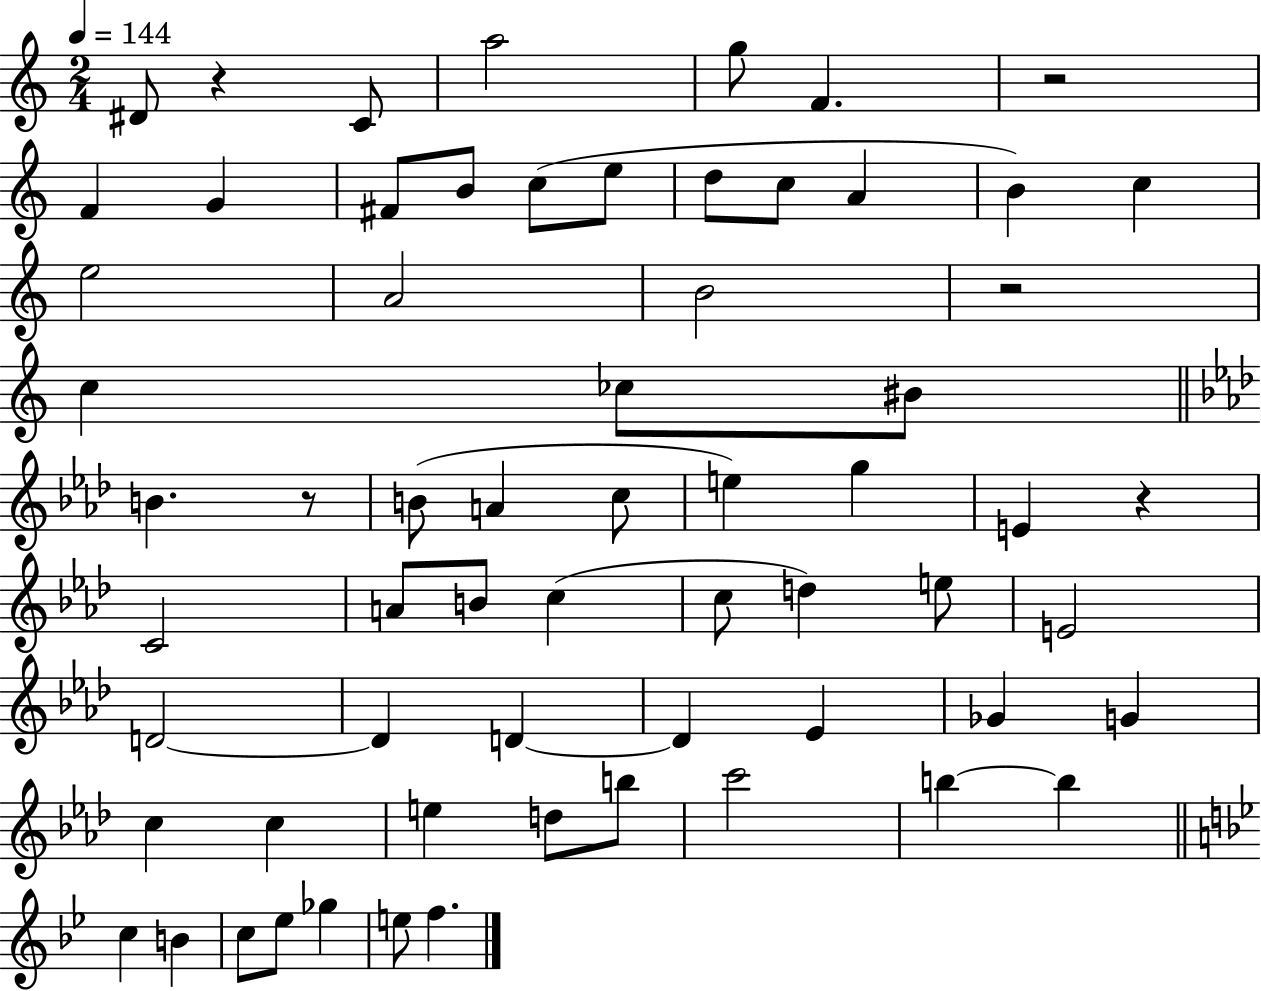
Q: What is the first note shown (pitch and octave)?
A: D#4